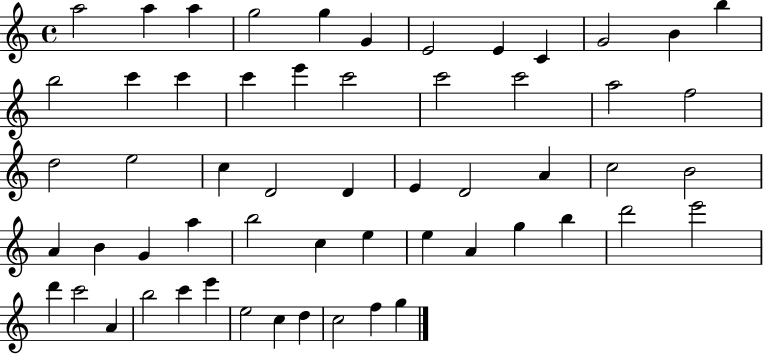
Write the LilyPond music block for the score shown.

{
  \clef treble
  \time 4/4
  \defaultTimeSignature
  \key c \major
  a''2 a''4 a''4 | g''2 g''4 g'4 | e'2 e'4 c'4 | g'2 b'4 b''4 | \break b''2 c'''4 c'''4 | c'''4 e'''4 c'''2 | c'''2 c'''2 | a''2 f''2 | \break d''2 e''2 | c''4 d'2 d'4 | e'4 d'2 a'4 | c''2 b'2 | \break a'4 b'4 g'4 a''4 | b''2 c''4 e''4 | e''4 a'4 g''4 b''4 | d'''2 e'''2 | \break d'''4 c'''2 a'4 | b''2 c'''4 e'''4 | e''2 c''4 d''4 | c''2 f''4 g''4 | \break \bar "|."
}